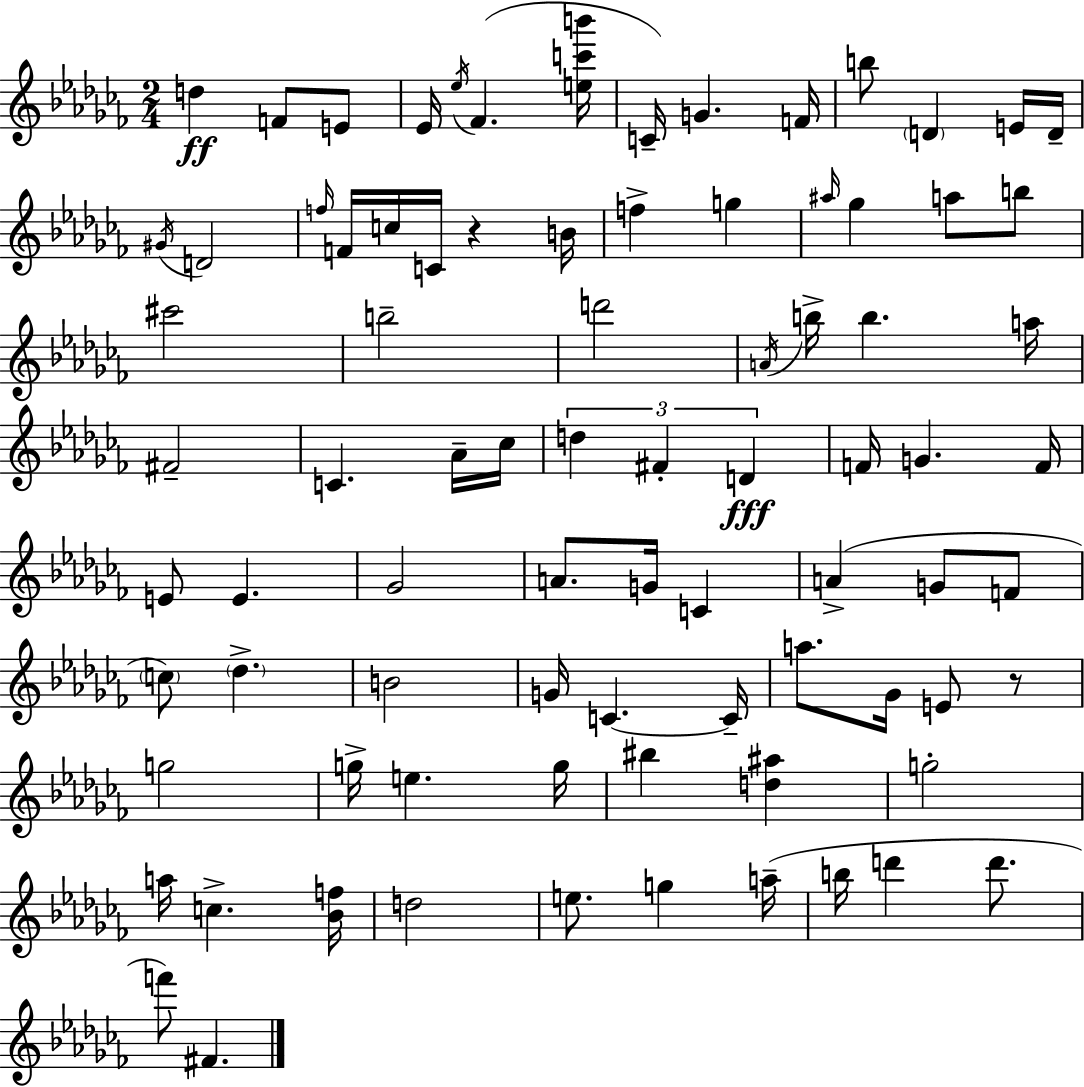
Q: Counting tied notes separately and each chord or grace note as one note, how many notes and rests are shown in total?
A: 83